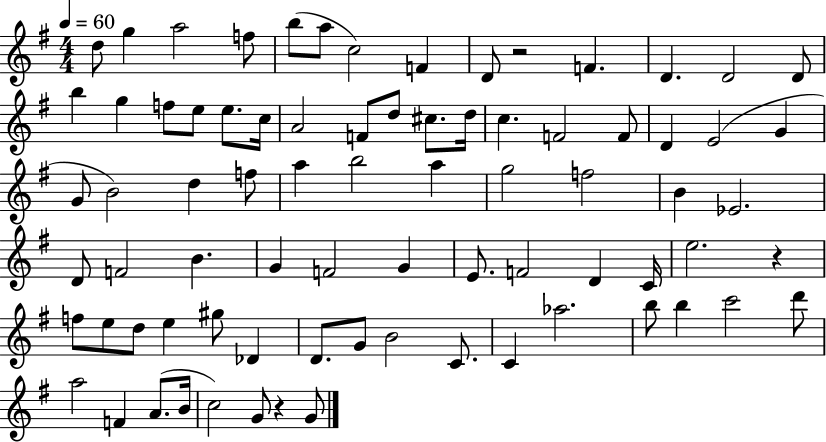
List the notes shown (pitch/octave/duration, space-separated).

D5/e G5/q A5/h F5/e B5/e A5/e C5/h F4/q D4/e R/h F4/q. D4/q. D4/h D4/e B5/q G5/q F5/e E5/e E5/e. C5/s A4/h F4/e D5/e C#5/e. D5/s C5/q. F4/h F4/e D4/q E4/h G4/q G4/e B4/h D5/q F5/e A5/q B5/h A5/q G5/h F5/h B4/q Eb4/h. D4/e F4/h B4/q. G4/q F4/h G4/q E4/e. F4/h D4/q C4/s E5/h. R/q F5/e E5/e D5/e E5/q G#5/e Db4/q D4/e. G4/e B4/h C4/e. C4/q Ab5/h. B5/e B5/q C6/h D6/e A5/h F4/q A4/e. B4/s C5/h G4/e R/q G4/e